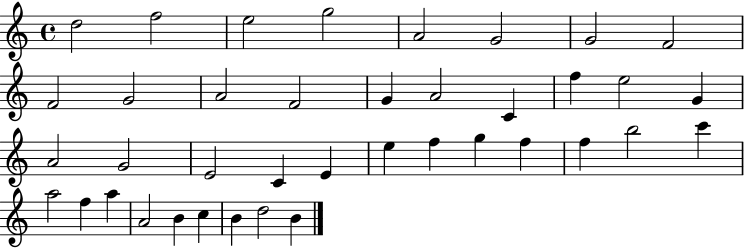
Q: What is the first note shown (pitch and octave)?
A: D5